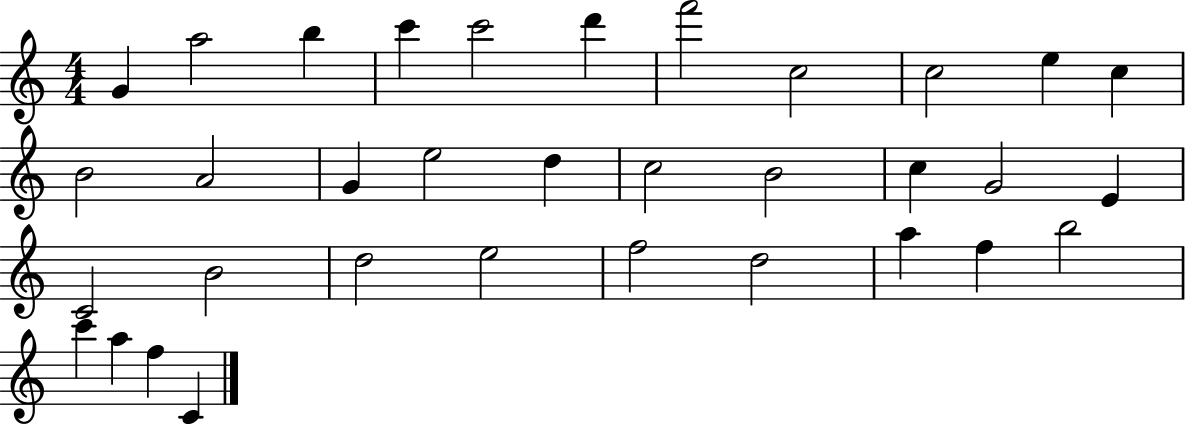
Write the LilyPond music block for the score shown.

{
  \clef treble
  \numericTimeSignature
  \time 4/4
  \key c \major
  g'4 a''2 b''4 | c'''4 c'''2 d'''4 | f'''2 c''2 | c''2 e''4 c''4 | \break b'2 a'2 | g'4 e''2 d''4 | c''2 b'2 | c''4 g'2 e'4 | \break c'2 b'2 | d''2 e''2 | f''2 d''2 | a''4 f''4 b''2 | \break c'''4 a''4 f''4 c'4 | \bar "|."
}